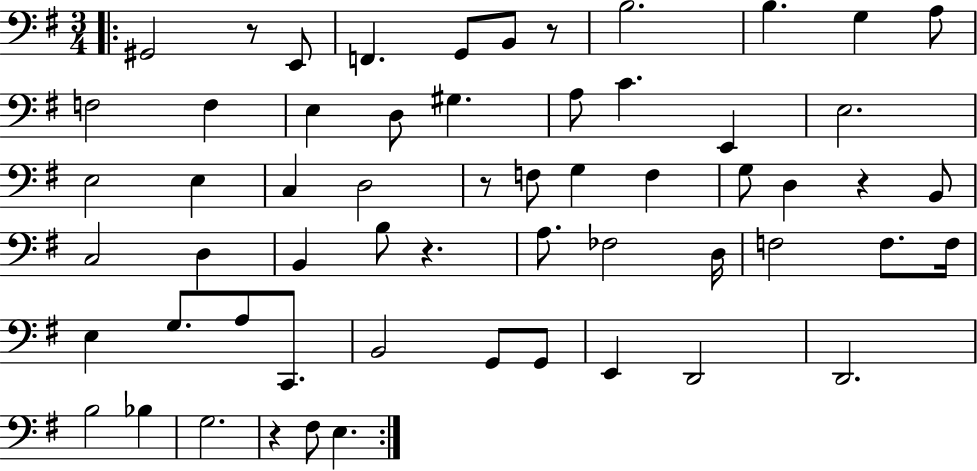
G#2/h R/e E2/e F2/q. G2/e B2/e R/e B3/h. B3/q. G3/q A3/e F3/h F3/q E3/q D3/e G#3/q. A3/e C4/q. E2/q E3/h. E3/h E3/q C3/q D3/h R/e F3/e G3/q F3/q G3/e D3/q R/q B2/e C3/h D3/q B2/q B3/e R/q. A3/e. Fb3/h D3/s F3/h F3/e. F3/s E3/q G3/e. A3/e C2/e. B2/h G2/e G2/e E2/q D2/h D2/h. B3/h Bb3/q G3/h. R/q F#3/e E3/q.